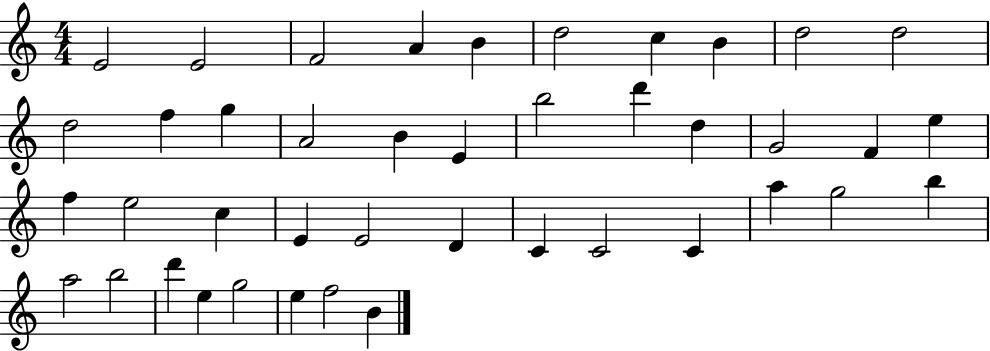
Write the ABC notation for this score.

X:1
T:
M:4/4
L:1/8
K:C
E4 E4 | F4 A2 B2 | d4 c2 B2 | d4 d4 |
d4 f2 g2 | A4 B2 E2 | b4 d'2 d2 | G4 F2 e2 |
f2 e4 c2 | E2 E4 D2 | C2 C4 C2 | a2 g4 b2 |
a4 b4 | d'2 e2 g4 | e2 f4 B2 |]